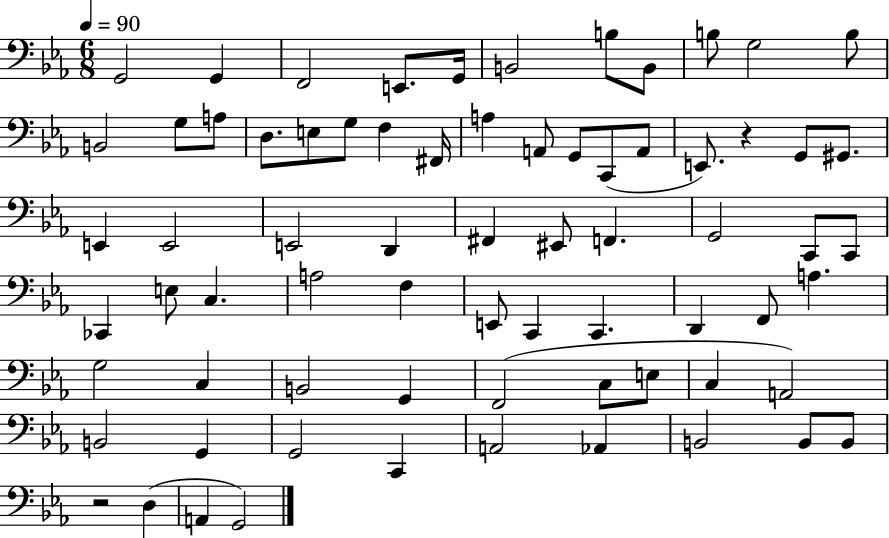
{
  \clef bass
  \numericTimeSignature
  \time 6/8
  \key ees \major
  \tempo 4 = 90
  g,2 g,4 | f,2 e,8. g,16 | b,2 b8 b,8 | b8 g2 b8 | \break b,2 g8 a8 | d8. e8 g8 f4 fis,16 | a4 a,8 g,8 c,8( a,8 | e,8.) r4 g,8 gis,8. | \break e,4 e,2 | e,2 d,4 | fis,4 eis,8 f,4. | g,2 c,8 c,8 | \break ces,4 e8 c4. | a2 f4 | e,8 c,4 c,4. | d,4 f,8 a4. | \break g2 c4 | b,2 g,4 | f,2( c8 e8 | c4 a,2) | \break b,2 g,4 | g,2 c,4 | a,2 aes,4 | b,2 b,8 b,8 | \break r2 d4( | a,4 g,2) | \bar "|."
}